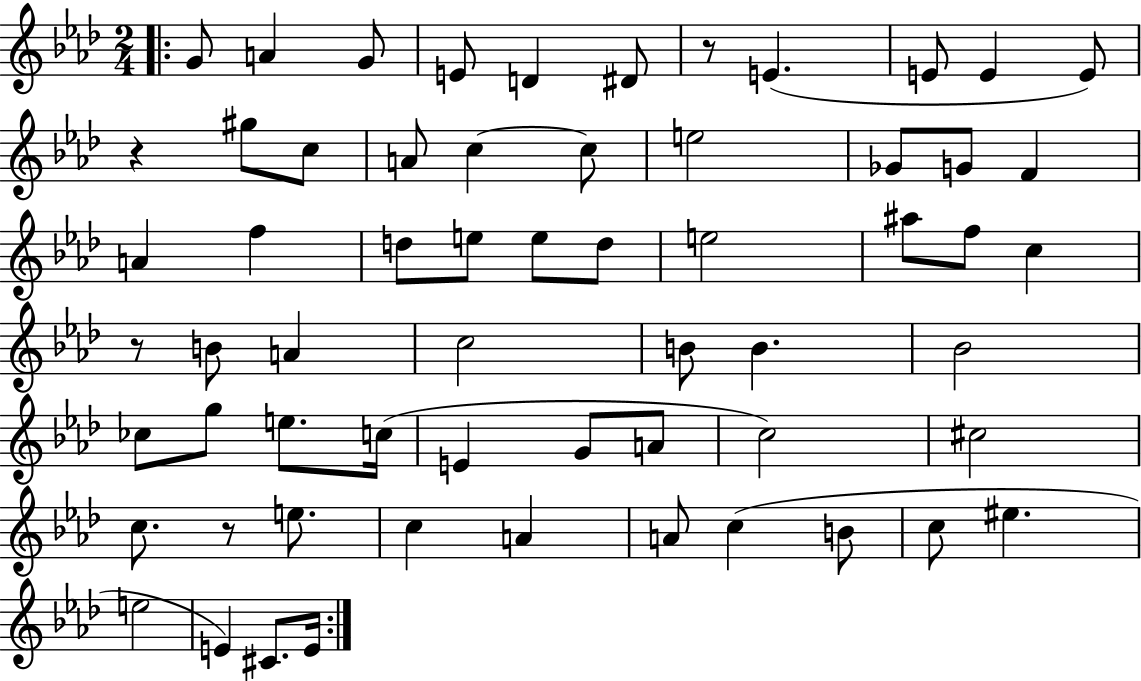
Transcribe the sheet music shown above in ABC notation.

X:1
T:
M:2/4
L:1/8
K:Ab
|: G =A2 G | =E =D2 ^D | z (=E3 | =E =E2 =E) |
z2 ^g c | =A c2- c | =e4 | _G =G F2 |
=A2 f2 | =d =e =e =d | =e4 | ^a f c2 |
z =B =A2 | c4 | =B =B3 | B4 |
_c g =e3/2 (=c/2 | =E2 G =A | c4) | ^c4 |
c3/2 z =e3/2 | c2 =A2 | =A (c2 =B | c ^e3 |
=e4 | =E2) ^C3/2 =E/2 :|